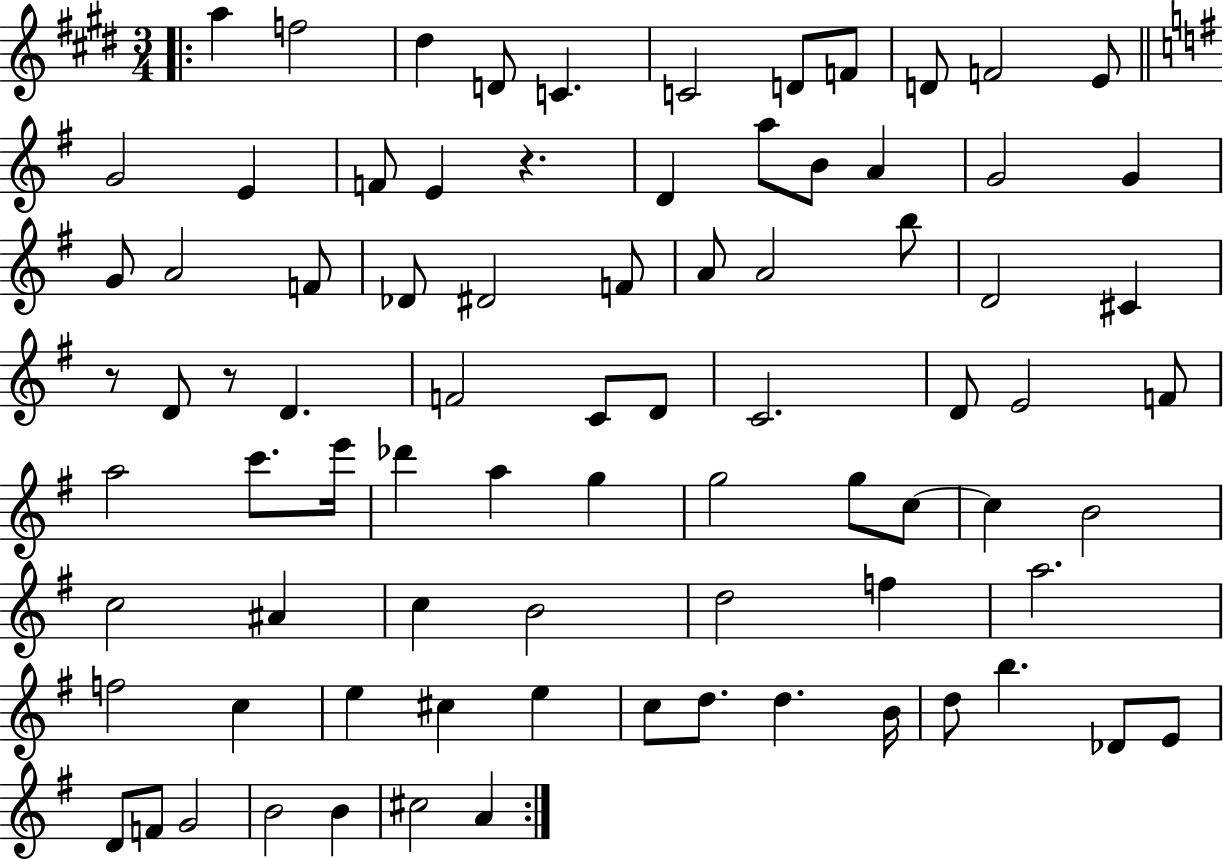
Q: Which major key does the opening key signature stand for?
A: E major